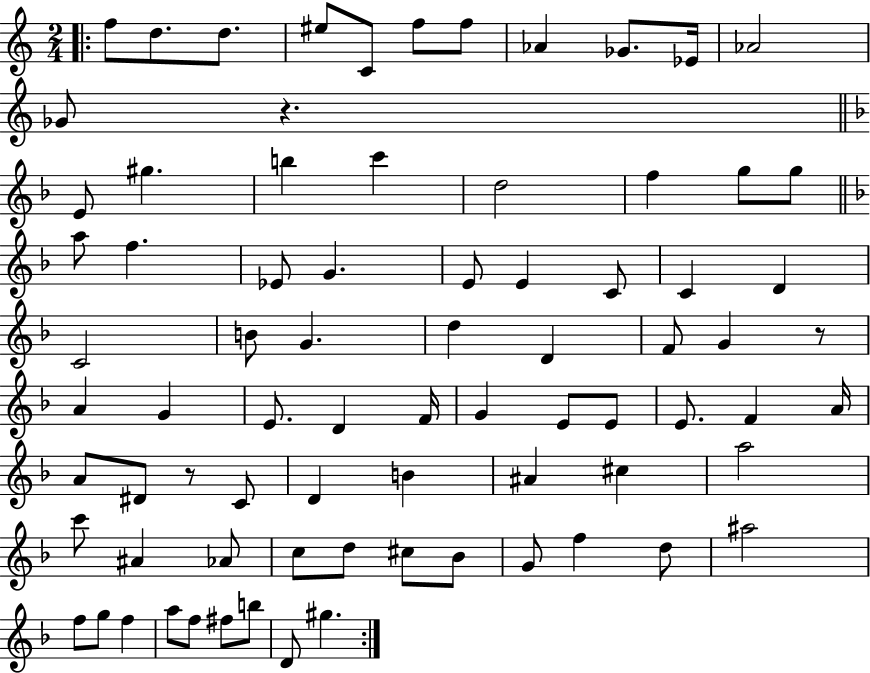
{
  \clef treble
  \numericTimeSignature
  \time 2/4
  \key c \major
  \repeat volta 2 { \bar ".|:" f''8 d''8. d''8. | eis''8 c'8 f''8 f''8 | aes'4 ges'8. ees'16 | aes'2 | \break ges'8 r4. | \bar "||" \break \key d \minor e'8 gis''4. | b''4 c'''4 | d''2 | f''4 g''8 g''8 | \break \bar "||" \break \key f \major a''8 f''4. | ees'8 g'4. | e'8 e'4 c'8 | c'4 d'4 | \break c'2 | b'8 g'4. | d''4 d'4 | f'8 g'4 r8 | \break a'4 g'4 | e'8. d'4 f'16 | g'4 e'8 e'8 | e'8. f'4 a'16 | \break a'8 dis'8 r8 c'8 | d'4 b'4 | ais'4 cis''4 | a''2 | \break c'''8 ais'4 aes'8 | c''8 d''8 cis''8 bes'8 | g'8 f''4 d''8 | ais''2 | \break f''8 g''8 f''4 | a''8 f''8 fis''8 b''8 | d'8 gis''4. | }
}